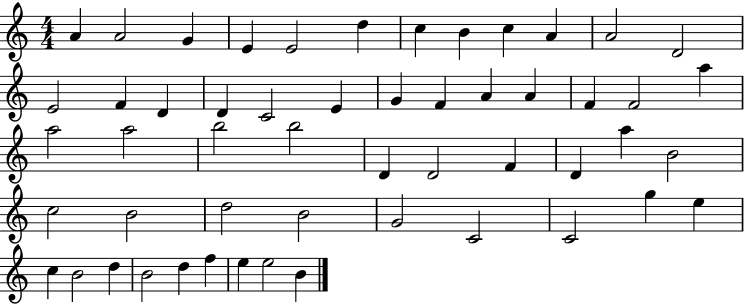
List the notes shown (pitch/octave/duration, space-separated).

A4/q A4/h G4/q E4/q E4/h D5/q C5/q B4/q C5/q A4/q A4/h D4/h E4/h F4/q D4/q D4/q C4/h E4/q G4/q F4/q A4/q A4/q F4/q F4/h A5/q A5/h A5/h B5/h B5/h D4/q D4/h F4/q D4/q A5/q B4/h C5/h B4/h D5/h B4/h G4/h C4/h C4/h G5/q E5/q C5/q B4/h D5/q B4/h D5/q F5/q E5/q E5/h B4/q